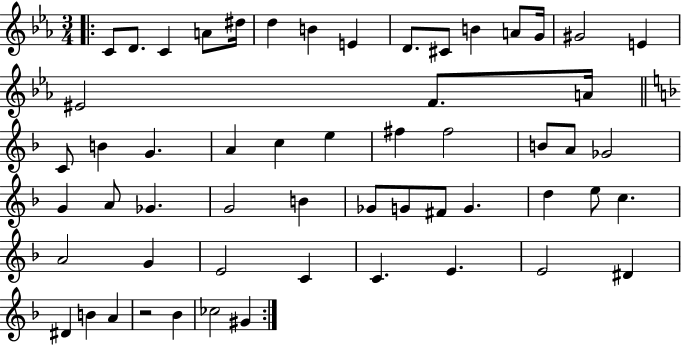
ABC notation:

X:1
T:
M:3/4
L:1/8
K:Eb
|: C D3/2 C2 =A ^d/2 | d2 =B2 =E2 | D3/2 ^C =B2 =A G/2 | ^G4 =E2 |
^E4 F3/2 =A/2 ||
K:F
C =B2 G3 | A2 c2 e2 | ^f2 ^f4 | =B A _G4 |
G2 A _G3 | G4 =B2 | _G =G ^F =G3 | d2 e c3 |
A4 G2 | E4 C2 | C3 E3 | E4 ^D2 |
^D2 =B2 A2 | z4 B2 | _c4 ^G2 :|